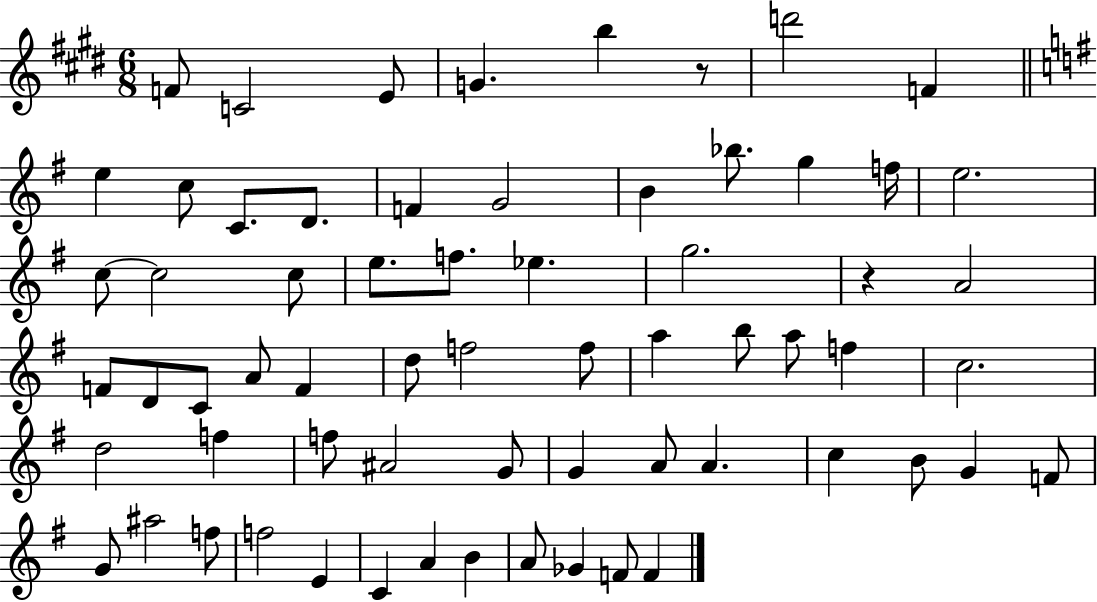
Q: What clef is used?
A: treble